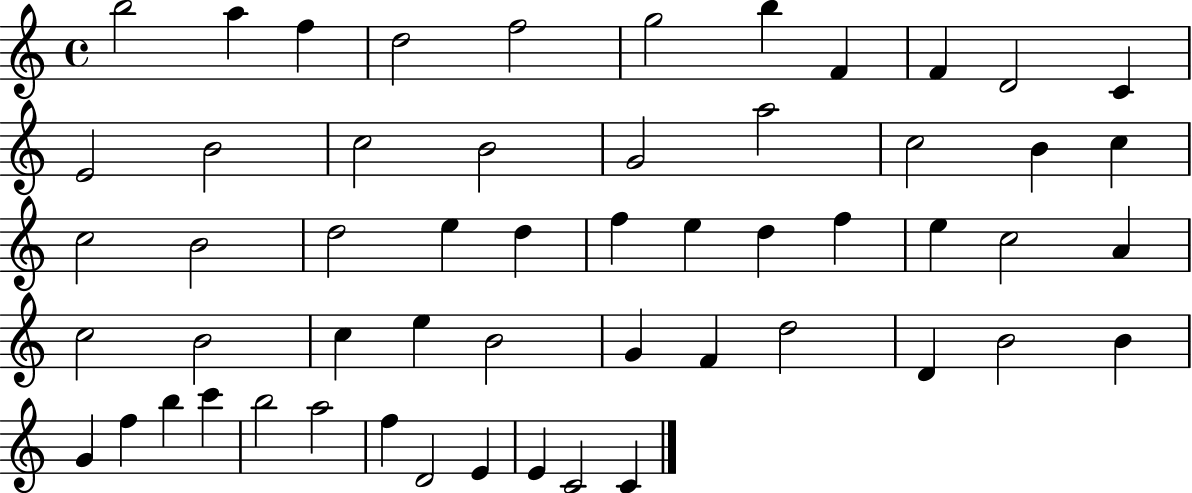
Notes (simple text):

B5/h A5/q F5/q D5/h F5/h G5/h B5/q F4/q F4/q D4/h C4/q E4/h B4/h C5/h B4/h G4/h A5/h C5/h B4/q C5/q C5/h B4/h D5/h E5/q D5/q F5/q E5/q D5/q F5/q E5/q C5/h A4/q C5/h B4/h C5/q E5/q B4/h G4/q F4/q D5/h D4/q B4/h B4/q G4/q F5/q B5/q C6/q B5/h A5/h F5/q D4/h E4/q E4/q C4/h C4/q